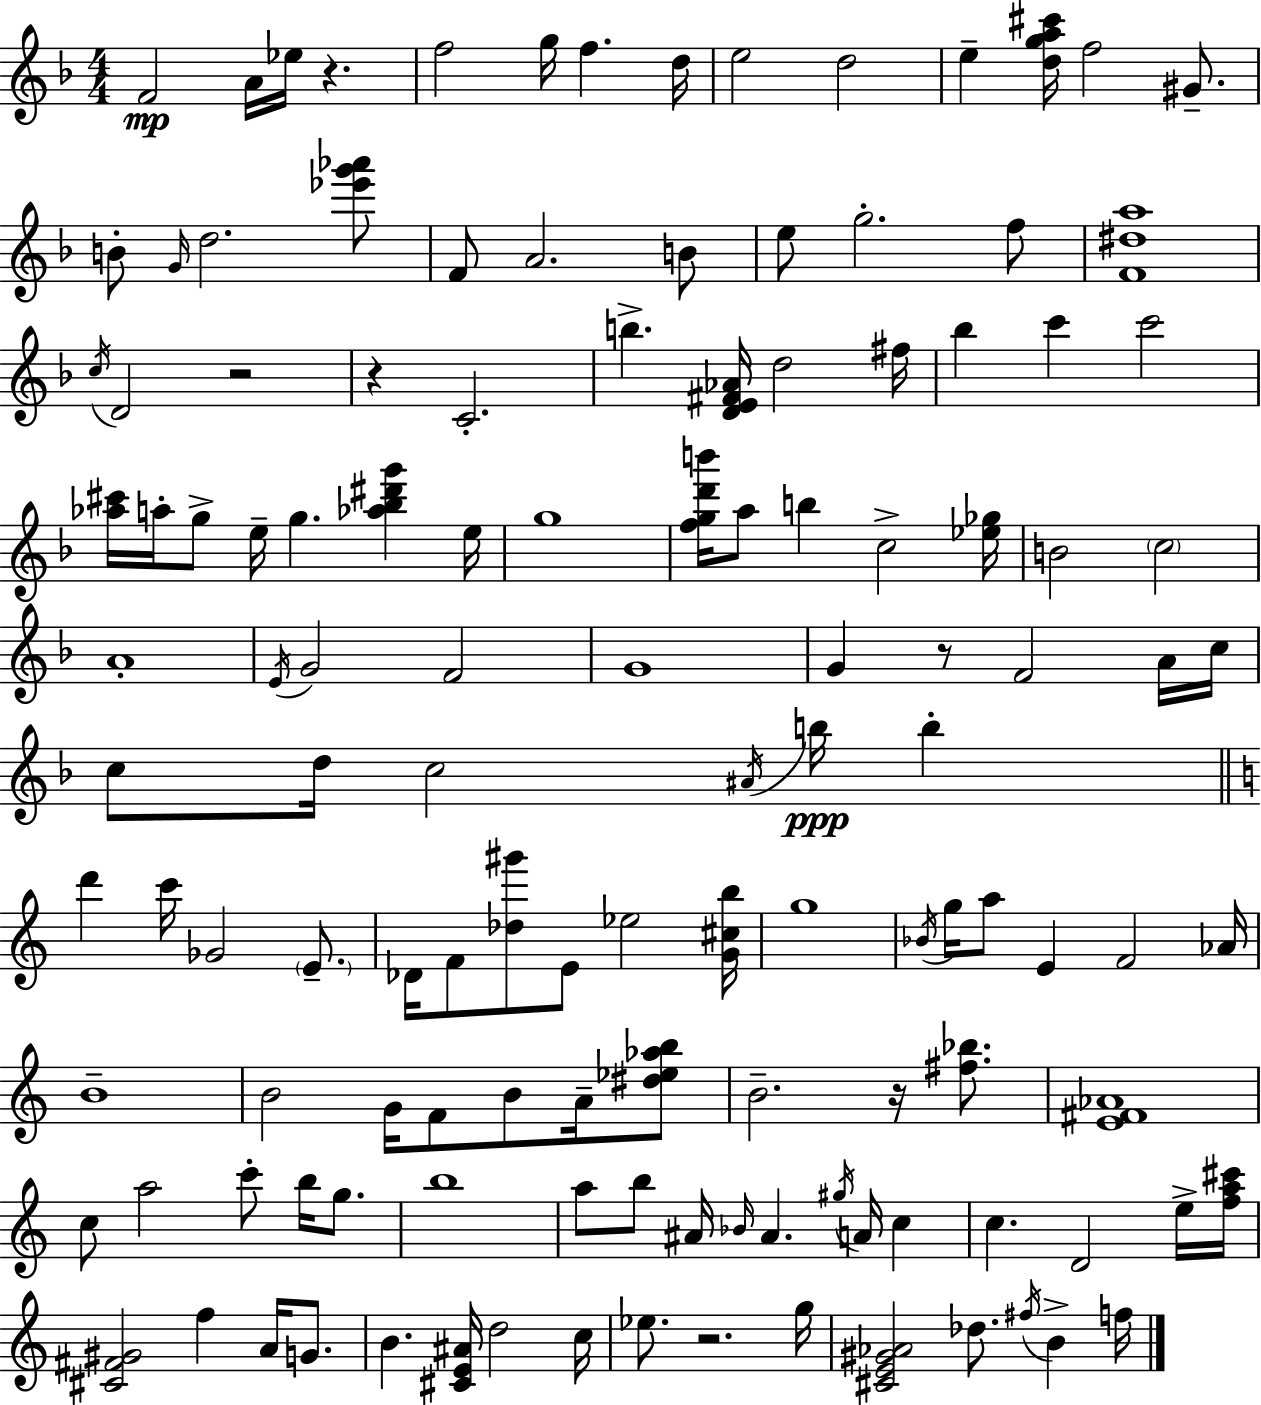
X:1
T:
M:4/4
L:1/8
K:Dm
!mp!F4 A/2 _e/2 z3 | f4 g/2 f3 d/2 | e4 d4 | !tenuto!e2 [dga^c']/2 f4 !tenuto!^G3/2 |
.=B {G/2} d6 [_e'g'_a'] | F A6 =B | e .g6 f | [F^da]8 |
{/c/2} D4 z4 | z2 .C6 | !accent!=b3 [DE^F_A]/2 d4 ^f/2 | b2 c'2 c'4 |
[_a^c']/2 .=a/2 !accent!g !tenuto!e/2 g3 [_ab^d'g']2 e/2 | g8 | [fgd'=b']/2 a =b2 !accent!c4 [_e_g]/2 | =B4 c4 |
.A8 | {/E/2} G4 F4 | G8 | G2 z F4 A/2 c/2 |
c d/2 c4 {/^A/2} !ppp!=b/2 .=b2 ||
K:C
d'2 c'/2 _G4 !tenuto!E3/2 | _D/2 F [_d^g'] E _e4 [=G^cb]/2 | g8 | {/_B/2} g/2 a E2 F4 _A/2 |
!tenuto!B8 | B4 G/2 F B !tenuto!A/2 [^d_e_ab] | !tenuto!B6 z/2 [^f_b]3/2 | [E^F_A]8 |
c a4 .c' b/2 g3/2 | b8 | a b ^A/2 {_B/2} ^A3 {/^g/2} =A/2 c2 | c3 D4 !accent!e/2 [fa^c']/2 |
[^C^F^G]4 =f2 A/2 =G3/2 | B3 [^CE^A]/2 d4 =c/2 | _e3/2 z6 g/2 | [^CE^G_A]4 _d3/2 {/^f/2} !accent!B2 =f/2 |]